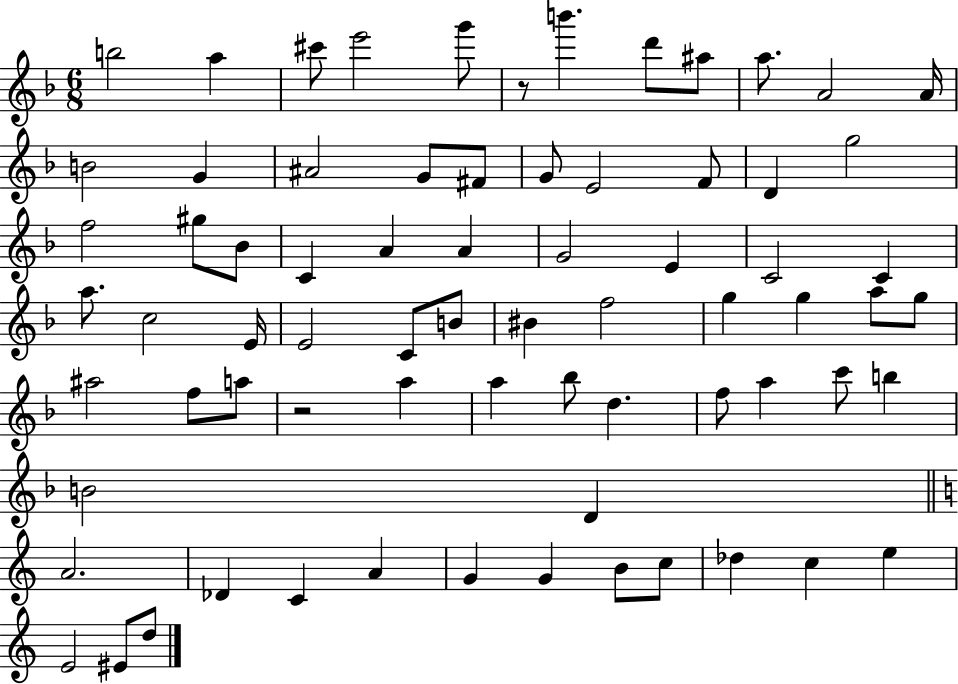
{
  \clef treble
  \numericTimeSignature
  \time 6/8
  \key f \major
  b''2 a''4 | cis'''8 e'''2 g'''8 | r8 b'''4. d'''8 ais''8 | a''8. a'2 a'16 | \break b'2 g'4 | ais'2 g'8 fis'8 | g'8 e'2 f'8 | d'4 g''2 | \break f''2 gis''8 bes'8 | c'4 a'4 a'4 | g'2 e'4 | c'2 c'4 | \break a''8. c''2 e'16 | e'2 c'8 b'8 | bis'4 f''2 | g''4 g''4 a''8 g''8 | \break ais''2 f''8 a''8 | r2 a''4 | a''4 bes''8 d''4. | f''8 a''4 c'''8 b''4 | \break b'2 d'4 | \bar "||" \break \key c \major a'2. | des'4 c'4 a'4 | g'4 g'4 b'8 c''8 | des''4 c''4 e''4 | \break e'2 eis'8 d''8 | \bar "|."
}